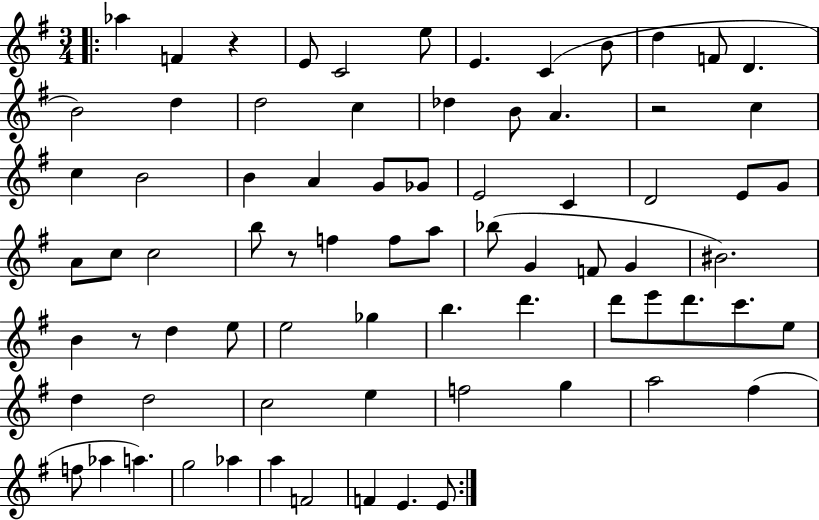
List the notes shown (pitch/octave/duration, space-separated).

Ab5/q F4/q R/q E4/e C4/h E5/e E4/q. C4/q B4/e D5/q F4/e D4/q. B4/h D5/q D5/h C5/q Db5/q B4/e A4/q. R/h C5/q C5/q B4/h B4/q A4/q G4/e Gb4/e E4/h C4/q D4/h E4/e G4/e A4/e C5/e C5/h B5/e R/e F5/q F5/e A5/e Bb5/e G4/q F4/e G4/q B#4/h. B4/q R/e D5/q E5/e E5/h Gb5/q B5/q. D6/q. D6/e E6/e D6/e. C6/e. E5/e D5/q D5/h C5/h E5/q F5/h G5/q A5/h F#5/q F5/e Ab5/q A5/q. G5/h Ab5/q A5/q F4/h F4/q E4/q. E4/e